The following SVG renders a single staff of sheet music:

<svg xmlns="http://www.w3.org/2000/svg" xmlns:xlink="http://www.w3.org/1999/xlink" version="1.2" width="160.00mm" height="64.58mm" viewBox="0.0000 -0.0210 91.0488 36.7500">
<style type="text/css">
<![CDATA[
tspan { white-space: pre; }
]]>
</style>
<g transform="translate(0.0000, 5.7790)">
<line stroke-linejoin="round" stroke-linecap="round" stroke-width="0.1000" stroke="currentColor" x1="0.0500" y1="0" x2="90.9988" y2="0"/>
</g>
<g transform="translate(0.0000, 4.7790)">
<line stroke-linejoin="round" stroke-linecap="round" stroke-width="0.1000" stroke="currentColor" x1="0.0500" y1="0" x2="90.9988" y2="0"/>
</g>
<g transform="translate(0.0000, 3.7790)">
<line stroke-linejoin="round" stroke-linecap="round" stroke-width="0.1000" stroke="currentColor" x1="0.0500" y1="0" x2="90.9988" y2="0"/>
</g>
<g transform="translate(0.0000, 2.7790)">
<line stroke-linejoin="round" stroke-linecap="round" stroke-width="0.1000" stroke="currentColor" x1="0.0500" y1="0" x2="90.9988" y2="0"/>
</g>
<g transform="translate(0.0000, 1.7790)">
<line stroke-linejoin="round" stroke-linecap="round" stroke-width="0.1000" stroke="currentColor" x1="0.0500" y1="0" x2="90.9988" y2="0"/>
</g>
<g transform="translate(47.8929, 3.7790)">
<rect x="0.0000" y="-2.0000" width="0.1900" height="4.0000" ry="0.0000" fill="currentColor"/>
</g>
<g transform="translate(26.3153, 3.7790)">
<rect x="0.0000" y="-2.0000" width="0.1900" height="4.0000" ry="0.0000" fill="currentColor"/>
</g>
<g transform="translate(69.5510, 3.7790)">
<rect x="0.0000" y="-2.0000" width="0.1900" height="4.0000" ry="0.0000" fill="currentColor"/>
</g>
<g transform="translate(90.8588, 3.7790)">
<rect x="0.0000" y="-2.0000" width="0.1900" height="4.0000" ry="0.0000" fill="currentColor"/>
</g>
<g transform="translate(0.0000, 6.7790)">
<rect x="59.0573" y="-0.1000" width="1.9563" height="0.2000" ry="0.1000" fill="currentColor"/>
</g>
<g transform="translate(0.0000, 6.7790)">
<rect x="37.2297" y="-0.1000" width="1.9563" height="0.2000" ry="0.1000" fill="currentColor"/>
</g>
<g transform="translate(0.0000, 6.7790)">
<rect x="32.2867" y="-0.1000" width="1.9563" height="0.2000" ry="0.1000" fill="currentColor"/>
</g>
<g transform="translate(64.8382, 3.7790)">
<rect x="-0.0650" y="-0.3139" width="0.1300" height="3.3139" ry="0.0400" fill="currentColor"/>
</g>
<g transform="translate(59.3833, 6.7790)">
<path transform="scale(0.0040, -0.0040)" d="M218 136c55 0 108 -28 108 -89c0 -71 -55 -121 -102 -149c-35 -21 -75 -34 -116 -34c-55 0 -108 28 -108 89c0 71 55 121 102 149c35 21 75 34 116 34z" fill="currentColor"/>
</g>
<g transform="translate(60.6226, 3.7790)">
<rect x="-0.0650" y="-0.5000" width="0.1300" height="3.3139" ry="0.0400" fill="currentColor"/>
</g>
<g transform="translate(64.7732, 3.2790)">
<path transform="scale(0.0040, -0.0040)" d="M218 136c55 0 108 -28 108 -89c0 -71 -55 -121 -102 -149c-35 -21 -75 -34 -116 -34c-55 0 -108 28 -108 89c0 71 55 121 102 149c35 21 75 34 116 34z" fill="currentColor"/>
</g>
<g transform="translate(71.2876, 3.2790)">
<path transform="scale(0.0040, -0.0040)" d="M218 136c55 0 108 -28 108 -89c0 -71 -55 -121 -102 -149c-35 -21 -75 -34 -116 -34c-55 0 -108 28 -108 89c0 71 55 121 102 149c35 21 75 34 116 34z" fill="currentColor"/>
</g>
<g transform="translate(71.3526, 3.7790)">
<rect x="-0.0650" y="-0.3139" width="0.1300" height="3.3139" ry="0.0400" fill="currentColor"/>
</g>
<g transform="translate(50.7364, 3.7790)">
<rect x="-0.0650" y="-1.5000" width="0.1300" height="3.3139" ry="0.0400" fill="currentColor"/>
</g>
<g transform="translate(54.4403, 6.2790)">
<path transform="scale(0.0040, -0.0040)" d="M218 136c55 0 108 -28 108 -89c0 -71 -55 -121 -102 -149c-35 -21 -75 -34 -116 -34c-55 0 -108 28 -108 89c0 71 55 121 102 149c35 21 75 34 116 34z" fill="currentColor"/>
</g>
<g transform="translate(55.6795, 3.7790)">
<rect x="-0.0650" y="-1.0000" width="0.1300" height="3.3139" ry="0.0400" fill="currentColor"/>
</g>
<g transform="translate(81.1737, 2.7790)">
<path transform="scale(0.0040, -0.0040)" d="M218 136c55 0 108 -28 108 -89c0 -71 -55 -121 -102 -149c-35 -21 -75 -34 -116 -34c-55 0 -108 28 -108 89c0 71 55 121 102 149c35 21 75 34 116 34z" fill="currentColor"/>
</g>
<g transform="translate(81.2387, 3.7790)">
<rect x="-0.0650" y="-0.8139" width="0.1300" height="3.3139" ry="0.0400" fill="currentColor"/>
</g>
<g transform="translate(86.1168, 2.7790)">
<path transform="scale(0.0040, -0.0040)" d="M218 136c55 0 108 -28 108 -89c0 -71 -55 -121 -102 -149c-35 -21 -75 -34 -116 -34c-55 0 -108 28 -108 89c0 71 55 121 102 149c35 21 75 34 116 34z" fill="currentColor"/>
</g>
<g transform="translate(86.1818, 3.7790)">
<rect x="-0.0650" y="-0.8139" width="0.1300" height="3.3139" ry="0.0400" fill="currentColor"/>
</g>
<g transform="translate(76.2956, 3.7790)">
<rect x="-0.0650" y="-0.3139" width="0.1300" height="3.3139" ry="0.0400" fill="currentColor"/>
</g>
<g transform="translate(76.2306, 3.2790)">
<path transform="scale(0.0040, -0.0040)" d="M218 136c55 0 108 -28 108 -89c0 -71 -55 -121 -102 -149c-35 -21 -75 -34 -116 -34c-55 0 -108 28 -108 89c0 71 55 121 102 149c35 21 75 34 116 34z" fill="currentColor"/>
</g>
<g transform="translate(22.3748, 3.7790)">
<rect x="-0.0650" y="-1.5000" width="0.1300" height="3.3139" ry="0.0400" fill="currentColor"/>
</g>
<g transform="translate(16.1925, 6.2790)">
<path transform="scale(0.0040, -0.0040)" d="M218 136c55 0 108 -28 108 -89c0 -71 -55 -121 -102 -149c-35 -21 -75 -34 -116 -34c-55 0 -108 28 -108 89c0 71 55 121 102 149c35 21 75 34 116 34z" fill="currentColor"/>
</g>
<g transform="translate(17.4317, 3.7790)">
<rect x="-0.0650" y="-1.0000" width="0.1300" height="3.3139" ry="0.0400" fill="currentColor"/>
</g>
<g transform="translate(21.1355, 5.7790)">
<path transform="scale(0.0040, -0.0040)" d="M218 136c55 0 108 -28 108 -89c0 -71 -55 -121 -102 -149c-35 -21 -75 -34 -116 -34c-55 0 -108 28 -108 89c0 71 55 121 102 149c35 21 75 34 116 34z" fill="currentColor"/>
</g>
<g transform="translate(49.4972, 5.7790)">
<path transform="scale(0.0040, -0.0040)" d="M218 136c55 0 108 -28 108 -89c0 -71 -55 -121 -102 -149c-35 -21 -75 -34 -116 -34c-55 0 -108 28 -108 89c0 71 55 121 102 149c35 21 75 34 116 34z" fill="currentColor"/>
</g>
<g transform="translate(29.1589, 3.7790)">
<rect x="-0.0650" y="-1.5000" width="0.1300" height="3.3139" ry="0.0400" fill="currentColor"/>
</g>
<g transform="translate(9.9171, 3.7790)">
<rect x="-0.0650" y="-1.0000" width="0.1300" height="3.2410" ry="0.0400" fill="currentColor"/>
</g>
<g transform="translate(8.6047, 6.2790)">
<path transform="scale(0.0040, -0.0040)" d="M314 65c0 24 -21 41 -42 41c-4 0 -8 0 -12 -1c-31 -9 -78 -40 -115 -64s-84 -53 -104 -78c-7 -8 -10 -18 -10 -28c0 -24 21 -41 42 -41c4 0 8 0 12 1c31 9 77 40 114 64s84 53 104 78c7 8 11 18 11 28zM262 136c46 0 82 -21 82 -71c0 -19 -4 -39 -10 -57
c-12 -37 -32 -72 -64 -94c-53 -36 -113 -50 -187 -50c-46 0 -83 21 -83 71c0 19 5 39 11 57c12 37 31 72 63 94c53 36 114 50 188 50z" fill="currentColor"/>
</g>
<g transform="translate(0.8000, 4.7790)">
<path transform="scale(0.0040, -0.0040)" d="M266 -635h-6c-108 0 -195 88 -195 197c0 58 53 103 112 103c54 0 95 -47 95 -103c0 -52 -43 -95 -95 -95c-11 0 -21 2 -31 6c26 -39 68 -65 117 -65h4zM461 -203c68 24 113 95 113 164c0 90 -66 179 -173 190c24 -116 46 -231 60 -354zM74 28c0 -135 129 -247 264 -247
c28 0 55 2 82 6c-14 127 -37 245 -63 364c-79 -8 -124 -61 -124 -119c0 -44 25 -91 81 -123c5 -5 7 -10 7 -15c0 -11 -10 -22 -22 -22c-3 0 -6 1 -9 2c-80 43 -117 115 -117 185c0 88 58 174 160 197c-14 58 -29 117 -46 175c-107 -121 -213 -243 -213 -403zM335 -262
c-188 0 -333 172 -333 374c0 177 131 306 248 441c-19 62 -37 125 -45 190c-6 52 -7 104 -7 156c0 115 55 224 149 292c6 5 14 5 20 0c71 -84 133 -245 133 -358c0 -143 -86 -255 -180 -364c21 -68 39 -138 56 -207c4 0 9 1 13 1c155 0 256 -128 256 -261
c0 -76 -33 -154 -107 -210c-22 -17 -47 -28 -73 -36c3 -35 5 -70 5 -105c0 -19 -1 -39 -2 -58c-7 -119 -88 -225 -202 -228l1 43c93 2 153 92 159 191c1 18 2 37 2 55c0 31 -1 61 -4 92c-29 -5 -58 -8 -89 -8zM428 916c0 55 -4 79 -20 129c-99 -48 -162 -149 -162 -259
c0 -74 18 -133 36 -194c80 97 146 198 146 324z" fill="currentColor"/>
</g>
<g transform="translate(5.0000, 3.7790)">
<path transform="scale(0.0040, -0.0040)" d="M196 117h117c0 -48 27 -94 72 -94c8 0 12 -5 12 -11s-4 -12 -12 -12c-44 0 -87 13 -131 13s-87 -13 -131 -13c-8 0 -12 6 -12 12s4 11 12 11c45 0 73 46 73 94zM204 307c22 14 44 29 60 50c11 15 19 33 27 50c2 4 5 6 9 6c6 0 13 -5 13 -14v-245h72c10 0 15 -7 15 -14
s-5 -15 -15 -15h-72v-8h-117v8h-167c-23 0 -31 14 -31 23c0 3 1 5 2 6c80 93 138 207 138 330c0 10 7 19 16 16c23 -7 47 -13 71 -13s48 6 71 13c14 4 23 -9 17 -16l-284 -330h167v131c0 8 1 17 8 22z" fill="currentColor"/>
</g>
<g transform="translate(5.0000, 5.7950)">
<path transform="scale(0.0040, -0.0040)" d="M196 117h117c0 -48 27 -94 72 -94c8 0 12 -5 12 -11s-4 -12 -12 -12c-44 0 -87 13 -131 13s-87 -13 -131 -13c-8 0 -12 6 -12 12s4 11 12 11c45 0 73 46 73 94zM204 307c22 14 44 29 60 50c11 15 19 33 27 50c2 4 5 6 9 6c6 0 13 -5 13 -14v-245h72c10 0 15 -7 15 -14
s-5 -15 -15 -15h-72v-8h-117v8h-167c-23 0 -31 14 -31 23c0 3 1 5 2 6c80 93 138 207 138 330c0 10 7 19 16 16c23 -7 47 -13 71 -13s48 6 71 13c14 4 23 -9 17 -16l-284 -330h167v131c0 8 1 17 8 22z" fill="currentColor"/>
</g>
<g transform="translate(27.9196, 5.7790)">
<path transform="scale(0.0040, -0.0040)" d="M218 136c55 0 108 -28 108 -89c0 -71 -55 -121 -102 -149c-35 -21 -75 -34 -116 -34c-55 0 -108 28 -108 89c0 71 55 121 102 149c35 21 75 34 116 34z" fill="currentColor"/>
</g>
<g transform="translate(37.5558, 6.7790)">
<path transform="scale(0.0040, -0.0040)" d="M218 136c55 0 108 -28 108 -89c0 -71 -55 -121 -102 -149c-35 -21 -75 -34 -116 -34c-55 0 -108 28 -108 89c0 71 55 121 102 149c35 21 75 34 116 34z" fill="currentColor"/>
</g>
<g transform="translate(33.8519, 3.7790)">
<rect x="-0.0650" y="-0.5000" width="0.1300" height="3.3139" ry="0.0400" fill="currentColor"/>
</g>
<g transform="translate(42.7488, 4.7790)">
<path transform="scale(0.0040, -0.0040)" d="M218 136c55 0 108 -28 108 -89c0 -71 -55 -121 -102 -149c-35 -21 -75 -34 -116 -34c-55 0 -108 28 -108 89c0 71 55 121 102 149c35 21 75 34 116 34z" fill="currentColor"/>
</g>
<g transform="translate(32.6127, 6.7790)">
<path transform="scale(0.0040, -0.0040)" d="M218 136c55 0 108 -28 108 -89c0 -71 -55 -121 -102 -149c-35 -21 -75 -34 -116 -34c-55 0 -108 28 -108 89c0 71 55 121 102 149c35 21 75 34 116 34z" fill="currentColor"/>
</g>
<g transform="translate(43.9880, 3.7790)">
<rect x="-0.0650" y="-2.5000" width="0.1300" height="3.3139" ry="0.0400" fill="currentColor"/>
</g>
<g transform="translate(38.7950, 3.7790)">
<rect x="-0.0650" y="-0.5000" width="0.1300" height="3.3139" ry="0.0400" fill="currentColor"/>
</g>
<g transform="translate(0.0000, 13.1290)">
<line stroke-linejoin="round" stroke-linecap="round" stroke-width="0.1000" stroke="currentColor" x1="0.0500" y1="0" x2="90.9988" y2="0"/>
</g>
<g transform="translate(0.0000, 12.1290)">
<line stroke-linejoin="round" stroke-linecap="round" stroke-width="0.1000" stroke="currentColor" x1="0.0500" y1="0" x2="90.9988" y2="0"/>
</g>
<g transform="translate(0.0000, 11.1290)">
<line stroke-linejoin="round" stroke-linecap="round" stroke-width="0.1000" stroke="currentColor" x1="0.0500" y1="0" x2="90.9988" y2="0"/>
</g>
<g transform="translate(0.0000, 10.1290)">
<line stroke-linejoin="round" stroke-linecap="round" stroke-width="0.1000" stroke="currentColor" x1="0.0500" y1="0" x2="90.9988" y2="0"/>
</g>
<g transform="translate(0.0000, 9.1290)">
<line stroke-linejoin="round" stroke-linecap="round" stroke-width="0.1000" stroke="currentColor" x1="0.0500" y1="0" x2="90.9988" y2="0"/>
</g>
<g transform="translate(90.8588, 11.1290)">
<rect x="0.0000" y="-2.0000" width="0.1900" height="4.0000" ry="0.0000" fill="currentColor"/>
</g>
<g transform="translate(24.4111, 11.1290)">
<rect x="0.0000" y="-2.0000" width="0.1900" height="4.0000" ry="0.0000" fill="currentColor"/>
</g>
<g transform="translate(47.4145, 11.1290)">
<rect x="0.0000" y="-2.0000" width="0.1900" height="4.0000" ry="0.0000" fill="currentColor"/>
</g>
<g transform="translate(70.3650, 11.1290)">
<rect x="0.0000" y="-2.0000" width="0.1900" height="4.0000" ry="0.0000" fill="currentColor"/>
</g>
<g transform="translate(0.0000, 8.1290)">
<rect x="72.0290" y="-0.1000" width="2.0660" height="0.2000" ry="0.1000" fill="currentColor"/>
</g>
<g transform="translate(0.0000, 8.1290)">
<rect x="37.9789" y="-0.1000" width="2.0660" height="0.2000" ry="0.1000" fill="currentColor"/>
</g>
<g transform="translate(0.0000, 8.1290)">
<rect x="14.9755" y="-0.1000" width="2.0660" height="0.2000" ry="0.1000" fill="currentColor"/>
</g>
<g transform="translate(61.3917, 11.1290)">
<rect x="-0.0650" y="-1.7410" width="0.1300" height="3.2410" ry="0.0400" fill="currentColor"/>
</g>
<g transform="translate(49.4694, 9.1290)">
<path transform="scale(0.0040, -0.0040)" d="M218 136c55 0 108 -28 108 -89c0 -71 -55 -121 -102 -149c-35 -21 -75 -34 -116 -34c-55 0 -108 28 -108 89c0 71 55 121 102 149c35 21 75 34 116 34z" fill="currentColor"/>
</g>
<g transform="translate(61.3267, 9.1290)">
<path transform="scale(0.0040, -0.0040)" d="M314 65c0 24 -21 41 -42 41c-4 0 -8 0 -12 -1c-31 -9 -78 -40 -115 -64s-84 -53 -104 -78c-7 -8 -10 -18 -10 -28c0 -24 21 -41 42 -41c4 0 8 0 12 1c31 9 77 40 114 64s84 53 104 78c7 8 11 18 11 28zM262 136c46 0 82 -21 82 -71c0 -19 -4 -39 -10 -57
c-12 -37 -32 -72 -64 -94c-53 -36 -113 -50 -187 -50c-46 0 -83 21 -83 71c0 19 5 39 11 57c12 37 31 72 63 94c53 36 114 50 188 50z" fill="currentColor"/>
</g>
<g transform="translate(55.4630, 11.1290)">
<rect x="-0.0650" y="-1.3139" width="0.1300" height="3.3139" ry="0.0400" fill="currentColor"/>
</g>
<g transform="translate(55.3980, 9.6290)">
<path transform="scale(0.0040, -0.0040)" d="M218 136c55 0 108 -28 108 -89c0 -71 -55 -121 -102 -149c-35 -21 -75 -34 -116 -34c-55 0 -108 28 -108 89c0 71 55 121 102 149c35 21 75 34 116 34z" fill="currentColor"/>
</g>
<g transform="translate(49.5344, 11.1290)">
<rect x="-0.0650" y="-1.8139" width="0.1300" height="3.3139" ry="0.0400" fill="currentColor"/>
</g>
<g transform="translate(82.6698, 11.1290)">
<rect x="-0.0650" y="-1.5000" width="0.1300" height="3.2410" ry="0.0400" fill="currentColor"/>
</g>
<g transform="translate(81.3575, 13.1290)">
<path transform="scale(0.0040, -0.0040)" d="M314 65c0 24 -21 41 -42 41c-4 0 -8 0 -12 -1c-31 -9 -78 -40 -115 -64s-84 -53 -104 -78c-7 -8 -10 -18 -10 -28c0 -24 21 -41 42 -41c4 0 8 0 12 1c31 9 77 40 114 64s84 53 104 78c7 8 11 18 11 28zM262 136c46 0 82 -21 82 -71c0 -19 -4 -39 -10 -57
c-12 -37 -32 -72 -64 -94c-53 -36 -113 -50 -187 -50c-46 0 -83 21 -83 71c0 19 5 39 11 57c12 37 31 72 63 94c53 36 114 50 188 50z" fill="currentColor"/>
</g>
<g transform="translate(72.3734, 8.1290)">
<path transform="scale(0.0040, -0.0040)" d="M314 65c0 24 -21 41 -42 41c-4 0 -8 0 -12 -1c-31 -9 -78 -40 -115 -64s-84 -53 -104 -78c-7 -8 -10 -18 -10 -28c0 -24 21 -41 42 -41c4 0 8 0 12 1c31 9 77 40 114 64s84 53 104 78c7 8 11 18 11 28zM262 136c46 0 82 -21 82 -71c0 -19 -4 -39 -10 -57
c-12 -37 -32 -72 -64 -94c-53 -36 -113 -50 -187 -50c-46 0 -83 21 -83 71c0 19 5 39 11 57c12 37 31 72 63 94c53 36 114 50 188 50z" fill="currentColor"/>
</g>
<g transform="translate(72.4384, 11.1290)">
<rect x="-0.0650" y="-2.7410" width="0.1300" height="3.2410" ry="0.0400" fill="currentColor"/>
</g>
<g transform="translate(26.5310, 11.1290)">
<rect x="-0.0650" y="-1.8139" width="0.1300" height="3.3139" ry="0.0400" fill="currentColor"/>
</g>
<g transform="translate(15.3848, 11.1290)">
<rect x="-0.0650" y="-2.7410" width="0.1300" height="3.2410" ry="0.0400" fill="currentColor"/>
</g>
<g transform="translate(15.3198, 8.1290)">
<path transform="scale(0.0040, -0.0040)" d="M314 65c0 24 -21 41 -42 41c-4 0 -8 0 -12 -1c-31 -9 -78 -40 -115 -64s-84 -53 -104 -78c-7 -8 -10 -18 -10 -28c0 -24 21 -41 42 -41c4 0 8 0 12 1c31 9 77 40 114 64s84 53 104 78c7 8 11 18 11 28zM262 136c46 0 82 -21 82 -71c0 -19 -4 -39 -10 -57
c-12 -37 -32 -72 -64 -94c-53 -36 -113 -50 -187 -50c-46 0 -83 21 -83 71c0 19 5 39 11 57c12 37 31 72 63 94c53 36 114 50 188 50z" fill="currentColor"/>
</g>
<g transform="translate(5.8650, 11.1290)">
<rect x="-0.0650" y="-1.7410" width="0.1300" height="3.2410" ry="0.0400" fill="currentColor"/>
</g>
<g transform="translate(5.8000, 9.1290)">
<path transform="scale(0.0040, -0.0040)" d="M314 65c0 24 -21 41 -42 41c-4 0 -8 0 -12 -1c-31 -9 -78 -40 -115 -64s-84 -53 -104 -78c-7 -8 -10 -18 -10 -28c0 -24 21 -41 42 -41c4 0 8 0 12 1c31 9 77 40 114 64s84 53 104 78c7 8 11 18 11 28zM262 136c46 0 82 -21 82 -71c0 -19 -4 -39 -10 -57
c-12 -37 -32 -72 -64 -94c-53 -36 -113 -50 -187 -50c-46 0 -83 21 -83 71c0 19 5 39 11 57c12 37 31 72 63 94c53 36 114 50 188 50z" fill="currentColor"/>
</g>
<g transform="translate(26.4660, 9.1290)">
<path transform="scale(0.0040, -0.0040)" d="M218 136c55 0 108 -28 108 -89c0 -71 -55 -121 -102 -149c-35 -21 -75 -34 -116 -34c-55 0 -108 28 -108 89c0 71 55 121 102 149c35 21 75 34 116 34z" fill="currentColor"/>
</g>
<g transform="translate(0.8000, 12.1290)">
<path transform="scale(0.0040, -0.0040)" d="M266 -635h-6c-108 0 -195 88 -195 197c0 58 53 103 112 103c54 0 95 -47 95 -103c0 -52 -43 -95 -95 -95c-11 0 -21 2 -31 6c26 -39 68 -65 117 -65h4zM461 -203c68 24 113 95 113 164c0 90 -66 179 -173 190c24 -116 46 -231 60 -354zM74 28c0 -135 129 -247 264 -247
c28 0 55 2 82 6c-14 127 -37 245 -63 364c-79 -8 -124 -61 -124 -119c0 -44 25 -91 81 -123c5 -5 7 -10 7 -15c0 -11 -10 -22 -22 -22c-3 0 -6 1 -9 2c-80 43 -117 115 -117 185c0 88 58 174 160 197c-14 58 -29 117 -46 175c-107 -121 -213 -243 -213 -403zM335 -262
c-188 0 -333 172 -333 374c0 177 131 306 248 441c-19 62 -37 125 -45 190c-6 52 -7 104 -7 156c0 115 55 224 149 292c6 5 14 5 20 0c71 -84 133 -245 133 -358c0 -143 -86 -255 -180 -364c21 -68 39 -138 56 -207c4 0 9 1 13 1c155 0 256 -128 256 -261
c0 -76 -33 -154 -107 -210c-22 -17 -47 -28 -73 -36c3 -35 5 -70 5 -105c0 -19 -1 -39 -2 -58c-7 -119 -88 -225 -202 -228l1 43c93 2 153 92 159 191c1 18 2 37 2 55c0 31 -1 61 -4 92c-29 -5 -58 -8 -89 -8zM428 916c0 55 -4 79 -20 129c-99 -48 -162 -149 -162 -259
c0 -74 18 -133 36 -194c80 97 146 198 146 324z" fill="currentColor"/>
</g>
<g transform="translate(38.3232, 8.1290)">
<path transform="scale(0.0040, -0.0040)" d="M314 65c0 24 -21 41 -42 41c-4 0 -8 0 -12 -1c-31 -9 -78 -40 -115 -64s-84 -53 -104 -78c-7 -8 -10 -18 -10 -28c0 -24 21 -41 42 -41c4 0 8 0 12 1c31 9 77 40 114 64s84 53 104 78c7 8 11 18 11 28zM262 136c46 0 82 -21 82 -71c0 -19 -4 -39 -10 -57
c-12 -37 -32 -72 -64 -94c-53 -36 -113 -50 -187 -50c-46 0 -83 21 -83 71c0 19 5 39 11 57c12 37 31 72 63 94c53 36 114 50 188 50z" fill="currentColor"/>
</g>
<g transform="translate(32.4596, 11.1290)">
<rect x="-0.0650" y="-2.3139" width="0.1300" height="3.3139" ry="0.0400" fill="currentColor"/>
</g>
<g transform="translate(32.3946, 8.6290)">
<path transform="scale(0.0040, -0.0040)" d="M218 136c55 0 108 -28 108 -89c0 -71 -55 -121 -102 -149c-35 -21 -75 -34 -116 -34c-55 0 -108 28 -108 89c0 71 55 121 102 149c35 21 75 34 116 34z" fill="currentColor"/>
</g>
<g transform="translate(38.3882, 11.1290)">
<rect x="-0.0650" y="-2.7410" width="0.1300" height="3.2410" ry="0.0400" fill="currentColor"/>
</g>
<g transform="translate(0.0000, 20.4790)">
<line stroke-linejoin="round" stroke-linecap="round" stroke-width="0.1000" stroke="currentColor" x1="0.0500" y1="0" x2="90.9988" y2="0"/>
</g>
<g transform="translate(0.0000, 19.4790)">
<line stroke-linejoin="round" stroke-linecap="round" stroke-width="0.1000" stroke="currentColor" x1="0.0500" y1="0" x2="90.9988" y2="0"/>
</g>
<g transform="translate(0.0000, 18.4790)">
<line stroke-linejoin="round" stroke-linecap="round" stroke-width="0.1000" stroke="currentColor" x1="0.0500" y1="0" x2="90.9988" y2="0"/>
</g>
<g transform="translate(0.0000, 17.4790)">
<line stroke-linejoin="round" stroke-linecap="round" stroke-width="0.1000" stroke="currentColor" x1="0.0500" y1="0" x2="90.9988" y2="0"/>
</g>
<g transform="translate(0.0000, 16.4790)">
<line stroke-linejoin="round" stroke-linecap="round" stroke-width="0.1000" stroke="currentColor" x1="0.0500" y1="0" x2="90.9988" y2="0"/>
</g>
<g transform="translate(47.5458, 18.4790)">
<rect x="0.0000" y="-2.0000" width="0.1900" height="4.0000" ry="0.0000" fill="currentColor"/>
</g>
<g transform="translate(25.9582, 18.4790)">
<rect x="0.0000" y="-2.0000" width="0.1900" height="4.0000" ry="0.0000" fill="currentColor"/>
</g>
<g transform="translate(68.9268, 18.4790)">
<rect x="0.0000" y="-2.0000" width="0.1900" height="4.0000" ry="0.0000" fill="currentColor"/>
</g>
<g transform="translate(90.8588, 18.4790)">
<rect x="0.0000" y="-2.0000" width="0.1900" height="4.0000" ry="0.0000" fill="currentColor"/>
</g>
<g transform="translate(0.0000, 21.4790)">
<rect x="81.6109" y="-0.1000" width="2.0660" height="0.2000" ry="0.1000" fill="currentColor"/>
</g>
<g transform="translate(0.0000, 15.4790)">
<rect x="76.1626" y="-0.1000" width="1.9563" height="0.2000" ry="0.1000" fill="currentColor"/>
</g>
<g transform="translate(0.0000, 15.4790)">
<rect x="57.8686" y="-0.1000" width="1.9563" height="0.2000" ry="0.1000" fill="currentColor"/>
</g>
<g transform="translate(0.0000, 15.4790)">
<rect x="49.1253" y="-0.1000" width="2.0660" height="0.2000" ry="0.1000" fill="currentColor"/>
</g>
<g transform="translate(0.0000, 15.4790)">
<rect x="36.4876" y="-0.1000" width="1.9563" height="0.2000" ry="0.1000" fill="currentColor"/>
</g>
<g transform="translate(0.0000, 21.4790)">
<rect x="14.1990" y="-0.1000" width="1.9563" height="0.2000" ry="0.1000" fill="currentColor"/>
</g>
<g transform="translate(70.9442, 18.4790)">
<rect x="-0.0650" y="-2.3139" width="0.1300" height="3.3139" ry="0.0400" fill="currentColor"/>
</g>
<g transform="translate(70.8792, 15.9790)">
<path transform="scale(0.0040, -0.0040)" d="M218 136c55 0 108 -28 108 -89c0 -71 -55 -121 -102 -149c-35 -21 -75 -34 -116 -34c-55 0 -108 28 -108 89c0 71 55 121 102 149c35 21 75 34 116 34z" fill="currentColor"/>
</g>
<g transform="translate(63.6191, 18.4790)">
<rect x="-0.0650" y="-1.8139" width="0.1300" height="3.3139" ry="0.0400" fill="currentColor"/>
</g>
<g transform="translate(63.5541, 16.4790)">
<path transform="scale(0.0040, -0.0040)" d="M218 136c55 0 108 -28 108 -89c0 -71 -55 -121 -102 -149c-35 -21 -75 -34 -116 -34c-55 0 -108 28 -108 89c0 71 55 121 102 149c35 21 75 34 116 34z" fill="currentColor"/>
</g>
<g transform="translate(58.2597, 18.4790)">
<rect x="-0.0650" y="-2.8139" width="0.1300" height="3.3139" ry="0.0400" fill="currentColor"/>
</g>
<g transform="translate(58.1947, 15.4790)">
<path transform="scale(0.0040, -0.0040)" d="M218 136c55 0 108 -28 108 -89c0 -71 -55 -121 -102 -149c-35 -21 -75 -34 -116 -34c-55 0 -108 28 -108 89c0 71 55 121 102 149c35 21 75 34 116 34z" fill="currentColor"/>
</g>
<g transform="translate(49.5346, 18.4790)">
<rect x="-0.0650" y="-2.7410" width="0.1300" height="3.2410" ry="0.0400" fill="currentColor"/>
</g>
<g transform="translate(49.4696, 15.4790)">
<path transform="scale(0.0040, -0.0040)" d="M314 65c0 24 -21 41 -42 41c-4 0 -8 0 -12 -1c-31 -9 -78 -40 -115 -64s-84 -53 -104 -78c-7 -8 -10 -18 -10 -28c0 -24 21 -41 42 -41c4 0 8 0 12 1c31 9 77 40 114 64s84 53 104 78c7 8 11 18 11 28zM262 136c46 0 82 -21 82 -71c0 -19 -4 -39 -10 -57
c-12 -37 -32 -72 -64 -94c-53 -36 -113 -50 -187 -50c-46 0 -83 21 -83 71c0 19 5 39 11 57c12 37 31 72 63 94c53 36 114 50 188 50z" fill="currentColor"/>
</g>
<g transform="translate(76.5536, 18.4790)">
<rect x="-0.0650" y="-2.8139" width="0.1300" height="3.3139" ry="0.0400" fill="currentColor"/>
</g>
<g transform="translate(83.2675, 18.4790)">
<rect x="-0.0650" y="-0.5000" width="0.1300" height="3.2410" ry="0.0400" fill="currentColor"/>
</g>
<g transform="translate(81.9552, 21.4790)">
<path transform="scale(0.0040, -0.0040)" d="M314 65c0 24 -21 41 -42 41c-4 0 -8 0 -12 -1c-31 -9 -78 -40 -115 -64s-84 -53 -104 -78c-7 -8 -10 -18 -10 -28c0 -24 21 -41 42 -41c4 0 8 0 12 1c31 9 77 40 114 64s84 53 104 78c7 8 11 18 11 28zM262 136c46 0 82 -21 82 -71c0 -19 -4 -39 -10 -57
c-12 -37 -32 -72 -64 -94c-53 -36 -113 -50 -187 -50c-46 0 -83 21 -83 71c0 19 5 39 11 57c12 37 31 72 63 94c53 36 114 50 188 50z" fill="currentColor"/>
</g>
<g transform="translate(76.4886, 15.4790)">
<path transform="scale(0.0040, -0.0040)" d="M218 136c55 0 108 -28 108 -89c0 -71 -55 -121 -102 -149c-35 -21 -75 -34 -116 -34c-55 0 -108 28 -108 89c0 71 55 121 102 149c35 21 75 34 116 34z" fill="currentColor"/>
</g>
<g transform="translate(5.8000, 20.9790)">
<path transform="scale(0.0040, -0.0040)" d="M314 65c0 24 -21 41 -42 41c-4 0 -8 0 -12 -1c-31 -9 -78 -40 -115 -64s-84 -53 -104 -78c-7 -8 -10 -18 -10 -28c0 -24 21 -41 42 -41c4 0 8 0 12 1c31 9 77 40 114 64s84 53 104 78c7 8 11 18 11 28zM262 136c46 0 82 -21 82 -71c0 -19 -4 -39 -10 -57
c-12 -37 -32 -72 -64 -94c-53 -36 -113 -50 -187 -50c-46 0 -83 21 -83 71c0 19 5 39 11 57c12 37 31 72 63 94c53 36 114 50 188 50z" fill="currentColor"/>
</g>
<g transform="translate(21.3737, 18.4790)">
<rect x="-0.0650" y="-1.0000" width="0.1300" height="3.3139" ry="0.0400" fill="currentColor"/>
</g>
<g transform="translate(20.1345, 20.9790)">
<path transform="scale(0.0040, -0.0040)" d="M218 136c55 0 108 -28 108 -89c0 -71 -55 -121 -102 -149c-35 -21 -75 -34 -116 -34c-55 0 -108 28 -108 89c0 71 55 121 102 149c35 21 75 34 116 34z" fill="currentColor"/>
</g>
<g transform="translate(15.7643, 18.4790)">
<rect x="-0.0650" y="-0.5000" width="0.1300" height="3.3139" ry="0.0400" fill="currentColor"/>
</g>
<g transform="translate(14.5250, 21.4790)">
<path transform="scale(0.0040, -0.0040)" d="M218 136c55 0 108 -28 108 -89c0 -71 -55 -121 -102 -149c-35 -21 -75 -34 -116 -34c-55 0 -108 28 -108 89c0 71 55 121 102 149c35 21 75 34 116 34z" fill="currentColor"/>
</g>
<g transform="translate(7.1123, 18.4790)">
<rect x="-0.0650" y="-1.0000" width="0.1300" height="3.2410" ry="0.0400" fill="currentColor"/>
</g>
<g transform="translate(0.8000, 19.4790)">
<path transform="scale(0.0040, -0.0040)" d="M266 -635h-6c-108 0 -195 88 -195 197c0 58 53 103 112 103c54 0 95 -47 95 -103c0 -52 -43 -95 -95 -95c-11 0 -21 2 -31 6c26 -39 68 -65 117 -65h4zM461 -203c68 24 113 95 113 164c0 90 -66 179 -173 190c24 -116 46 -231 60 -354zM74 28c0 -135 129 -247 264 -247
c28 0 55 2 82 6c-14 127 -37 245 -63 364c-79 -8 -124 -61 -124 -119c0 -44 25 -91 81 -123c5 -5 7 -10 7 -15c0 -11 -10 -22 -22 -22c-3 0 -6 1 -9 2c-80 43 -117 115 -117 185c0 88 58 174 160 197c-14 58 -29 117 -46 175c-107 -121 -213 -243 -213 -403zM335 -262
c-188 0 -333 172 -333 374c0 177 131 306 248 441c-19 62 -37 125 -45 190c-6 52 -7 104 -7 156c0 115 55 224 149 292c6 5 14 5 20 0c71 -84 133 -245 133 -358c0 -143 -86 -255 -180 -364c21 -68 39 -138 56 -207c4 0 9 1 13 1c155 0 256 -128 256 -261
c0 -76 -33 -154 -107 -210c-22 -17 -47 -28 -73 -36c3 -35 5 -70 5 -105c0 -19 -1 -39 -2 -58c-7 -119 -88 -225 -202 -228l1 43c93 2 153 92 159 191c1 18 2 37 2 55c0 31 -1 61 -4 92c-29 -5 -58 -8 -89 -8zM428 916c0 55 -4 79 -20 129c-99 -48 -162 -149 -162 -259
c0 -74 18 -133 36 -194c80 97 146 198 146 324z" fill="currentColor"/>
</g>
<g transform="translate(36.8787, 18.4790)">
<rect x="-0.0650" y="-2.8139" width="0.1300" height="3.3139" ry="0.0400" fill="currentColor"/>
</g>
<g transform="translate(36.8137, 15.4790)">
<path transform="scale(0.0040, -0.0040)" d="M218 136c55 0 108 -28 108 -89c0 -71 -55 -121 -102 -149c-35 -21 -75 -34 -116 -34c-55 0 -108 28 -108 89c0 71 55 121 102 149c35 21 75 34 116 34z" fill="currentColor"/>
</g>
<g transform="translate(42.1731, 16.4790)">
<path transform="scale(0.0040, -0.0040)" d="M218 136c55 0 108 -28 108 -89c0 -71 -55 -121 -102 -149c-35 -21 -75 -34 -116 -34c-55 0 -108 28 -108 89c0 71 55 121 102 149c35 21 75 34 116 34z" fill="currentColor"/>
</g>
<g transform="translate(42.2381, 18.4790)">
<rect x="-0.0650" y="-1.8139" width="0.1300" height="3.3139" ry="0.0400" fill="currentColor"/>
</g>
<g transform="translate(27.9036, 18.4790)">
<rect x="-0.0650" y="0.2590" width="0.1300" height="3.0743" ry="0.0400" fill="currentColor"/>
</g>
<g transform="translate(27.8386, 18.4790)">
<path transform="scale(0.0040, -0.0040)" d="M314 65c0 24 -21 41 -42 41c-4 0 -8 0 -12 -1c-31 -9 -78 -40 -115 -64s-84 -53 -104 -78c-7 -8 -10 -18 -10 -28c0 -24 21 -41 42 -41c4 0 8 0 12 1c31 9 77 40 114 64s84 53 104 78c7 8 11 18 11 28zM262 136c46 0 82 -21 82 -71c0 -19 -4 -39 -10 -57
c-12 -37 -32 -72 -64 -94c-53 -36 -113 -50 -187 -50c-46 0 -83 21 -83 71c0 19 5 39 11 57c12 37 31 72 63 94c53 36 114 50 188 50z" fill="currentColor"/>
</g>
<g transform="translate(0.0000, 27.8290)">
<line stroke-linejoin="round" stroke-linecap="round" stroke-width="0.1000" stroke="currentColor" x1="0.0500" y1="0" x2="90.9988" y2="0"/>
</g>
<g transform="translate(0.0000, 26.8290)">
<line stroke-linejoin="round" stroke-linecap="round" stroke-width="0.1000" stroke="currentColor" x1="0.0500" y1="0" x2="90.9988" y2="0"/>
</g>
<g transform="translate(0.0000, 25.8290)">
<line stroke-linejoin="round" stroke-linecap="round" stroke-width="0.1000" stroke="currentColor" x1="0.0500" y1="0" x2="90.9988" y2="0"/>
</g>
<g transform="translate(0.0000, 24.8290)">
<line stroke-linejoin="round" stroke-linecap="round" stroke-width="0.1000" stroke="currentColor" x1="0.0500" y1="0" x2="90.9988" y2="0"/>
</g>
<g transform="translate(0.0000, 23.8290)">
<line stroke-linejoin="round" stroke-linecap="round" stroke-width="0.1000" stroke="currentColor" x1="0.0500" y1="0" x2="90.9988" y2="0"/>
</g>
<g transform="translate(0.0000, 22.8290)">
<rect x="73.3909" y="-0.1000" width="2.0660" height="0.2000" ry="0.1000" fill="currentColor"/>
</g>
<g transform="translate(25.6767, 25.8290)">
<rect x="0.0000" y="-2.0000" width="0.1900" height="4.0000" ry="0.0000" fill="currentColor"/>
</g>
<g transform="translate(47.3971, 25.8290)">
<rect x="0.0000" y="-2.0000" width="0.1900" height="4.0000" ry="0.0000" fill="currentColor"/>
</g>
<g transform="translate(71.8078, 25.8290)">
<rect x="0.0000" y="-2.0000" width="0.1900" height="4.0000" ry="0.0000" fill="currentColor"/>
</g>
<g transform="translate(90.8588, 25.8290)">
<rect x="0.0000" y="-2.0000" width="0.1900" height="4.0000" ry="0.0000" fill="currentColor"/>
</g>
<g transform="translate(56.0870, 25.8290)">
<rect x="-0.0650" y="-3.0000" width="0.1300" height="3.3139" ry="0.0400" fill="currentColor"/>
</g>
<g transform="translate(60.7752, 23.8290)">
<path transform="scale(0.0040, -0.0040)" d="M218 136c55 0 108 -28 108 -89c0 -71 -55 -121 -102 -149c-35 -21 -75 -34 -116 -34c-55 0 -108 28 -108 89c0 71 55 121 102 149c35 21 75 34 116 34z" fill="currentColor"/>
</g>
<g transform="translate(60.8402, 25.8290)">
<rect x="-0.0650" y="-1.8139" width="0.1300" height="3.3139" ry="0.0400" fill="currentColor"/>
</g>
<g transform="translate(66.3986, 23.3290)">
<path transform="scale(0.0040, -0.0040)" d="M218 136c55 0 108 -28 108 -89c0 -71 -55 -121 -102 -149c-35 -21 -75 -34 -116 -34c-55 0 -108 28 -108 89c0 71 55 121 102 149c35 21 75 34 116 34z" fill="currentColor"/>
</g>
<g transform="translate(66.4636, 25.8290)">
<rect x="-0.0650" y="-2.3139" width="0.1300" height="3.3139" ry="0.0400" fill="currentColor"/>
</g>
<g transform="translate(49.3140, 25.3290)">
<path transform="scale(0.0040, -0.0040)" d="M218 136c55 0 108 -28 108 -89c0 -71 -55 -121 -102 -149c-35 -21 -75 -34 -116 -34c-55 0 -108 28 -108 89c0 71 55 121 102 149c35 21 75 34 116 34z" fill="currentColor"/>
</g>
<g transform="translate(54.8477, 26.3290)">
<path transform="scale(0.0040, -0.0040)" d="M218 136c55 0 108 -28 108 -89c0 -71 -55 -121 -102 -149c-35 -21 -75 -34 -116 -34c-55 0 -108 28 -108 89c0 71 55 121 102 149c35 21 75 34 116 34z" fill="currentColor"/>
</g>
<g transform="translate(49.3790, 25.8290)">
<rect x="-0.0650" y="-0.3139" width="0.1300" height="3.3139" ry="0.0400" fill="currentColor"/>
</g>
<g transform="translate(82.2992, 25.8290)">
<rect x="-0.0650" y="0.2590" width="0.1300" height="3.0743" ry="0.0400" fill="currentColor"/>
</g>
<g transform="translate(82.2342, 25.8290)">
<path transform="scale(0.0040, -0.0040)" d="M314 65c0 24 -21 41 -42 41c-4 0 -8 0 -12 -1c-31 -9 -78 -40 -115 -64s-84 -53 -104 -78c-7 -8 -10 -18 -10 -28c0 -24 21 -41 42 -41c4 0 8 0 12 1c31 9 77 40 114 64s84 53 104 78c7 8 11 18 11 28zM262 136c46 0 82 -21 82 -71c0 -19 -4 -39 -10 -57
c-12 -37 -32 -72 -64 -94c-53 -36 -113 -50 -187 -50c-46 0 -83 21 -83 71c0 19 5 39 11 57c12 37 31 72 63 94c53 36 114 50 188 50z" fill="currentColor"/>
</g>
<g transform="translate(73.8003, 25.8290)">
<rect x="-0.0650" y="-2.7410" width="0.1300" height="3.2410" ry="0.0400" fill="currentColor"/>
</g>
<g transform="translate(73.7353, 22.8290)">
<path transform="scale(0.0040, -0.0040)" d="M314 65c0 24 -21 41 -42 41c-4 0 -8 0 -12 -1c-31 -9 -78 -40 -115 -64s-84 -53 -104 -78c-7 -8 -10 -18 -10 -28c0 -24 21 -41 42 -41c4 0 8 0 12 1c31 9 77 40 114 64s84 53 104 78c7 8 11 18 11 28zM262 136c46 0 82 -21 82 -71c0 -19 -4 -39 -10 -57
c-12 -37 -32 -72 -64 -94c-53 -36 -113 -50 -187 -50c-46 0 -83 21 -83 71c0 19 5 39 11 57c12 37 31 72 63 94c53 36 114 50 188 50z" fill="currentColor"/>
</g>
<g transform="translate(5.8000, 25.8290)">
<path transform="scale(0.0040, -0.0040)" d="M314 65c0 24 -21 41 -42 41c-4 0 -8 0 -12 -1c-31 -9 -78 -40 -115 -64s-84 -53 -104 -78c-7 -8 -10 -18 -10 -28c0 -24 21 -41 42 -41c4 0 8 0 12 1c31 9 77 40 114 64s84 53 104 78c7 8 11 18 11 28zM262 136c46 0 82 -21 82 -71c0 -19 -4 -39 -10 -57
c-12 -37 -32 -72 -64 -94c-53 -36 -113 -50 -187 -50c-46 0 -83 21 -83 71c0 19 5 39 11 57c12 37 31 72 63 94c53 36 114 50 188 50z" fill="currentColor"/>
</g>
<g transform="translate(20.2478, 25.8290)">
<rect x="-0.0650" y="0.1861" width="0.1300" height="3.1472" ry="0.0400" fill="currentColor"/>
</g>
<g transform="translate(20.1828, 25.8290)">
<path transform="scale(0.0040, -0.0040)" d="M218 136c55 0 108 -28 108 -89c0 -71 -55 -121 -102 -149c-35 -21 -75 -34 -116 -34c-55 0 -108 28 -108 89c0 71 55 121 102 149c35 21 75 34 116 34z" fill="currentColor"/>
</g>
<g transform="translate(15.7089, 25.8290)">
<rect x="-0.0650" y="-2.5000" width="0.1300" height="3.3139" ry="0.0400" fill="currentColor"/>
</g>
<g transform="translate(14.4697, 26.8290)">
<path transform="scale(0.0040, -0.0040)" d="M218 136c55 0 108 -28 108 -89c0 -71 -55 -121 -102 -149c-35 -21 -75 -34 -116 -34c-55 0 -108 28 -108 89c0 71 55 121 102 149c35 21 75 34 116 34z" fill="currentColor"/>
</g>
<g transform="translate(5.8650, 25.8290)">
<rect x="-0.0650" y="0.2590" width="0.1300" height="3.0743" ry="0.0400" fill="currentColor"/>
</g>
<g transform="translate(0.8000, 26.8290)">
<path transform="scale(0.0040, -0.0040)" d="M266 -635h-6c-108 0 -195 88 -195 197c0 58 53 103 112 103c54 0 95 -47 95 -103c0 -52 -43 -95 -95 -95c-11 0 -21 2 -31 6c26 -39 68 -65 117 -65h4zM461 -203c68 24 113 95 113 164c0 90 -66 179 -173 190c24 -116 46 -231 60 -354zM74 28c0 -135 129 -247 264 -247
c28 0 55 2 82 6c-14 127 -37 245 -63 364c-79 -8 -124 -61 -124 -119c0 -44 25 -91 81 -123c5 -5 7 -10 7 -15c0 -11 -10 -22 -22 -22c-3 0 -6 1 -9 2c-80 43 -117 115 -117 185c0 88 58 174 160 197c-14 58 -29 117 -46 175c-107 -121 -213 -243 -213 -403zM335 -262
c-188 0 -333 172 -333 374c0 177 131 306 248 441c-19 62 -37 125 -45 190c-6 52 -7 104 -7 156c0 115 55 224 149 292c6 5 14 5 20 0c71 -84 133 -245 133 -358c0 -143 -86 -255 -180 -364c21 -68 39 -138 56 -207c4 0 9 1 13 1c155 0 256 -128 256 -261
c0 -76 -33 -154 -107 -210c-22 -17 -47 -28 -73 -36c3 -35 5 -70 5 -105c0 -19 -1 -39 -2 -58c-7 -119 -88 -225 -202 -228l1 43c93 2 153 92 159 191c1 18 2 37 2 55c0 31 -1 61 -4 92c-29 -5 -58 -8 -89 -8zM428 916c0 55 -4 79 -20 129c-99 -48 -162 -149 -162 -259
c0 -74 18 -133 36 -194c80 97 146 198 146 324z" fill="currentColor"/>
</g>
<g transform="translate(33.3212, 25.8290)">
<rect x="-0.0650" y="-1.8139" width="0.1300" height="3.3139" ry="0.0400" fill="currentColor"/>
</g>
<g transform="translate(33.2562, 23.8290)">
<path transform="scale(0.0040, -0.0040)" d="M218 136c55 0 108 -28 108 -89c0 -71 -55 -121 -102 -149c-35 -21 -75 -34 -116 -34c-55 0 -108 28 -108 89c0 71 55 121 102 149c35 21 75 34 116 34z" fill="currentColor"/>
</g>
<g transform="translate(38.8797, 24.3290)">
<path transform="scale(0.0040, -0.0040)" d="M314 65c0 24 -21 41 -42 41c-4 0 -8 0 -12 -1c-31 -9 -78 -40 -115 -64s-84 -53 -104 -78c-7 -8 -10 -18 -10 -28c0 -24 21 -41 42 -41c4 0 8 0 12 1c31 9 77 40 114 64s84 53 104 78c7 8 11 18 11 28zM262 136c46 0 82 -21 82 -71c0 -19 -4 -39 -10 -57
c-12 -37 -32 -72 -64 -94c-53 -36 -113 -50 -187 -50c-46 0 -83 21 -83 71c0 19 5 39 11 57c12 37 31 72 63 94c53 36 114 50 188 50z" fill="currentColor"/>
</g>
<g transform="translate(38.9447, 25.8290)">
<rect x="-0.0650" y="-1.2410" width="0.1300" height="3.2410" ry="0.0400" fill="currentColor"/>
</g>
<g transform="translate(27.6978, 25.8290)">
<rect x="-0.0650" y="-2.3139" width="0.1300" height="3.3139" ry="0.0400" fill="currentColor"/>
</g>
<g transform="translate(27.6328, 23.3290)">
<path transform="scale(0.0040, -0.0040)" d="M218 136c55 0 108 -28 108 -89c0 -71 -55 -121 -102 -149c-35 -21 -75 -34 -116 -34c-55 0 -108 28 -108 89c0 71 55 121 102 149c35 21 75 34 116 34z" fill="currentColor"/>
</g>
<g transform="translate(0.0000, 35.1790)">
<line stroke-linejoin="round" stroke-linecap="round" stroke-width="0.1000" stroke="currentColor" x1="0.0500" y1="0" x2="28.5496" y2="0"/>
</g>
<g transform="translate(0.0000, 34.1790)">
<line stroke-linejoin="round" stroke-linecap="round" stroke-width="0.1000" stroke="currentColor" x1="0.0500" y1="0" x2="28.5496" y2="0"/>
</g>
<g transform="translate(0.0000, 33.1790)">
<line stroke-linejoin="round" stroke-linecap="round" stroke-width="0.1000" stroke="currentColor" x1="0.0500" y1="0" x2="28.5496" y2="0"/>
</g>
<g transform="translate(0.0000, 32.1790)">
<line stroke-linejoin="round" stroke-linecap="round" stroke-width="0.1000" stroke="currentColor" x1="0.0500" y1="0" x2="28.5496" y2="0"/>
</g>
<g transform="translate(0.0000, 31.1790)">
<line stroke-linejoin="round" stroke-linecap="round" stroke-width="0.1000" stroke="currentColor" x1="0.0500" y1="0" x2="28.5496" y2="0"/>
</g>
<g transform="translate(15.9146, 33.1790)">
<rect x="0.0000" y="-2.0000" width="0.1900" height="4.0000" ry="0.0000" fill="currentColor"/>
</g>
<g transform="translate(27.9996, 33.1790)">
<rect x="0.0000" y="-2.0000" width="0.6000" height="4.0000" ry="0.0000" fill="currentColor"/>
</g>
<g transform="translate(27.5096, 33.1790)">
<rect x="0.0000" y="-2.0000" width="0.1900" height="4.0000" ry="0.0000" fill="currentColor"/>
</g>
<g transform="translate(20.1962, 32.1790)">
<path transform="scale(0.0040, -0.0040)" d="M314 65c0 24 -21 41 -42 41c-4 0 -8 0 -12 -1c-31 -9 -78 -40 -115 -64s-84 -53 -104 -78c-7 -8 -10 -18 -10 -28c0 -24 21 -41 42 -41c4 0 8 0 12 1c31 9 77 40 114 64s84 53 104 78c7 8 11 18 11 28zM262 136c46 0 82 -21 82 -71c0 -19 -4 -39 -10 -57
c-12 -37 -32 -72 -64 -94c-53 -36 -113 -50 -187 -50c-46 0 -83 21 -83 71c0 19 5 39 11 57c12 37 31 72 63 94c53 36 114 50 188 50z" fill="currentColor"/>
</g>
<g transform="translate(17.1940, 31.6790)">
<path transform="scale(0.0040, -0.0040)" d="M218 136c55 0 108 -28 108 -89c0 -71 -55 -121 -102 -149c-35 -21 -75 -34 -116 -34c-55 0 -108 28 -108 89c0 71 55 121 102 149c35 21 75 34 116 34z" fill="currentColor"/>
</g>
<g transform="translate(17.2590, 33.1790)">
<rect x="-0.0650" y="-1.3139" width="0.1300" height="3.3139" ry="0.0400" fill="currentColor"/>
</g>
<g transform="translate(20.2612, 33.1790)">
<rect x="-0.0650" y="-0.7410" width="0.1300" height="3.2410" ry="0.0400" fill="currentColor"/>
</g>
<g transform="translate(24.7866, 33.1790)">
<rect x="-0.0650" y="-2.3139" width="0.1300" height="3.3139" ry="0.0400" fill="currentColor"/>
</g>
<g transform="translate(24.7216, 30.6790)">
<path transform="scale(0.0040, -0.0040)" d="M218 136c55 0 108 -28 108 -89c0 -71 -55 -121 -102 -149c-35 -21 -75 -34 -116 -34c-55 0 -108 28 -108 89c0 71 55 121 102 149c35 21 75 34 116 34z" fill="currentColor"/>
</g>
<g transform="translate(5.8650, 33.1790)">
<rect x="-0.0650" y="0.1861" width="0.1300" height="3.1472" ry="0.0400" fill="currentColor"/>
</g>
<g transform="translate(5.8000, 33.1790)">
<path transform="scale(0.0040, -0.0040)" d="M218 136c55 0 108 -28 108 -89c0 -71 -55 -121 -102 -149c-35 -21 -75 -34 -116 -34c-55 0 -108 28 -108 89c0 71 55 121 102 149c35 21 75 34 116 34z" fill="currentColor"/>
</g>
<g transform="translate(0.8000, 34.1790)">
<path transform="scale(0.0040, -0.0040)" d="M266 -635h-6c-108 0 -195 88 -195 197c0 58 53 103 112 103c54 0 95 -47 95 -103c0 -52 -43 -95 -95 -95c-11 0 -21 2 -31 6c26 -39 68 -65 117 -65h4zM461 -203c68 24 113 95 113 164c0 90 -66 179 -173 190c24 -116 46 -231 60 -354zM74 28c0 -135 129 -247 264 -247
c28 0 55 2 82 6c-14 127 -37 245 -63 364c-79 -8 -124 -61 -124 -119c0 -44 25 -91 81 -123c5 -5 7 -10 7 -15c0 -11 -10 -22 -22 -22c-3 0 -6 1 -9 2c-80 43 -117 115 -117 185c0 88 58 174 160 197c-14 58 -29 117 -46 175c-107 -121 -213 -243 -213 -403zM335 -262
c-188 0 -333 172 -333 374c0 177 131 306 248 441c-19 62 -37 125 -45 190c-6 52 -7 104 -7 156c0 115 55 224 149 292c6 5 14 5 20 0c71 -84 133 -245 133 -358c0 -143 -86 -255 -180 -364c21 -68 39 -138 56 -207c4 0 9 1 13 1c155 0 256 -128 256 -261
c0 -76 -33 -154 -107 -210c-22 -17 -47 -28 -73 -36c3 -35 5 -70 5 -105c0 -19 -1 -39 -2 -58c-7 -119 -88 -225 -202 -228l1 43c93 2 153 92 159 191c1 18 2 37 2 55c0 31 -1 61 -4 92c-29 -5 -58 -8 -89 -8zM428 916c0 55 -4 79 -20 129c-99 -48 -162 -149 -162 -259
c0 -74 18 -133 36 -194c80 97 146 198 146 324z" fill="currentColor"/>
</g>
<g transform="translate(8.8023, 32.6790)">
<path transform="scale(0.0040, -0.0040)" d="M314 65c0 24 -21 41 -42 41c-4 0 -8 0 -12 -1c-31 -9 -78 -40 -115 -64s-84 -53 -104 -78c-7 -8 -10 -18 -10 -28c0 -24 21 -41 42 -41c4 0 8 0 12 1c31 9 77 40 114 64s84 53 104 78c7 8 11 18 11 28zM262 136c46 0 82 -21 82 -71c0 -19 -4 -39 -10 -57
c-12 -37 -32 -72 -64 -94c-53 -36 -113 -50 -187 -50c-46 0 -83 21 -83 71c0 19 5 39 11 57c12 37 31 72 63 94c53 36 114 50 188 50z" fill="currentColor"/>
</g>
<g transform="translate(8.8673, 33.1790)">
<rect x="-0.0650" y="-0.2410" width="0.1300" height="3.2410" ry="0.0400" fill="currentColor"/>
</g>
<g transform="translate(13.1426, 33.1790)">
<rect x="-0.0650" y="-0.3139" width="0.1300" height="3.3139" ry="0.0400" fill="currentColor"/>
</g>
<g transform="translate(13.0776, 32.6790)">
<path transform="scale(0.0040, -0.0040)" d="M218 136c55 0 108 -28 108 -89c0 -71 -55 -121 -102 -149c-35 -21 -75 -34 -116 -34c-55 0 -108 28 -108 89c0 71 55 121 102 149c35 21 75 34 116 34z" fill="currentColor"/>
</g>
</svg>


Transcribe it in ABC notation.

X:1
T:
M:4/4
L:1/8
K:C
D4 D2 E2 | E2 C2 C2 G2 | E2 D2 C2 c2 | c2 c2 d2 d2 |
f4 a4 | f2 g2 a4 | f2 e2 f4 | a4 E4 |
D4 C2 D2 | B4 a2 f2 | a4 a2 f2 | g2 a2 C4 |
B4 G2 B2 | g2 f2 e4 | c2 A2 f2 g2 | a4 B4 |
B2 c4 c2 | e2 d4 g2 |]